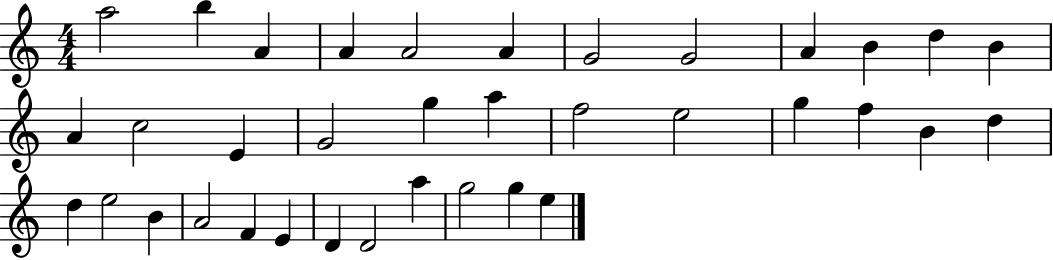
A5/h B5/q A4/q A4/q A4/h A4/q G4/h G4/h A4/q B4/q D5/q B4/q A4/q C5/h E4/q G4/h G5/q A5/q F5/h E5/h G5/q F5/q B4/q D5/q D5/q E5/h B4/q A4/h F4/q E4/q D4/q D4/h A5/q G5/h G5/q E5/q